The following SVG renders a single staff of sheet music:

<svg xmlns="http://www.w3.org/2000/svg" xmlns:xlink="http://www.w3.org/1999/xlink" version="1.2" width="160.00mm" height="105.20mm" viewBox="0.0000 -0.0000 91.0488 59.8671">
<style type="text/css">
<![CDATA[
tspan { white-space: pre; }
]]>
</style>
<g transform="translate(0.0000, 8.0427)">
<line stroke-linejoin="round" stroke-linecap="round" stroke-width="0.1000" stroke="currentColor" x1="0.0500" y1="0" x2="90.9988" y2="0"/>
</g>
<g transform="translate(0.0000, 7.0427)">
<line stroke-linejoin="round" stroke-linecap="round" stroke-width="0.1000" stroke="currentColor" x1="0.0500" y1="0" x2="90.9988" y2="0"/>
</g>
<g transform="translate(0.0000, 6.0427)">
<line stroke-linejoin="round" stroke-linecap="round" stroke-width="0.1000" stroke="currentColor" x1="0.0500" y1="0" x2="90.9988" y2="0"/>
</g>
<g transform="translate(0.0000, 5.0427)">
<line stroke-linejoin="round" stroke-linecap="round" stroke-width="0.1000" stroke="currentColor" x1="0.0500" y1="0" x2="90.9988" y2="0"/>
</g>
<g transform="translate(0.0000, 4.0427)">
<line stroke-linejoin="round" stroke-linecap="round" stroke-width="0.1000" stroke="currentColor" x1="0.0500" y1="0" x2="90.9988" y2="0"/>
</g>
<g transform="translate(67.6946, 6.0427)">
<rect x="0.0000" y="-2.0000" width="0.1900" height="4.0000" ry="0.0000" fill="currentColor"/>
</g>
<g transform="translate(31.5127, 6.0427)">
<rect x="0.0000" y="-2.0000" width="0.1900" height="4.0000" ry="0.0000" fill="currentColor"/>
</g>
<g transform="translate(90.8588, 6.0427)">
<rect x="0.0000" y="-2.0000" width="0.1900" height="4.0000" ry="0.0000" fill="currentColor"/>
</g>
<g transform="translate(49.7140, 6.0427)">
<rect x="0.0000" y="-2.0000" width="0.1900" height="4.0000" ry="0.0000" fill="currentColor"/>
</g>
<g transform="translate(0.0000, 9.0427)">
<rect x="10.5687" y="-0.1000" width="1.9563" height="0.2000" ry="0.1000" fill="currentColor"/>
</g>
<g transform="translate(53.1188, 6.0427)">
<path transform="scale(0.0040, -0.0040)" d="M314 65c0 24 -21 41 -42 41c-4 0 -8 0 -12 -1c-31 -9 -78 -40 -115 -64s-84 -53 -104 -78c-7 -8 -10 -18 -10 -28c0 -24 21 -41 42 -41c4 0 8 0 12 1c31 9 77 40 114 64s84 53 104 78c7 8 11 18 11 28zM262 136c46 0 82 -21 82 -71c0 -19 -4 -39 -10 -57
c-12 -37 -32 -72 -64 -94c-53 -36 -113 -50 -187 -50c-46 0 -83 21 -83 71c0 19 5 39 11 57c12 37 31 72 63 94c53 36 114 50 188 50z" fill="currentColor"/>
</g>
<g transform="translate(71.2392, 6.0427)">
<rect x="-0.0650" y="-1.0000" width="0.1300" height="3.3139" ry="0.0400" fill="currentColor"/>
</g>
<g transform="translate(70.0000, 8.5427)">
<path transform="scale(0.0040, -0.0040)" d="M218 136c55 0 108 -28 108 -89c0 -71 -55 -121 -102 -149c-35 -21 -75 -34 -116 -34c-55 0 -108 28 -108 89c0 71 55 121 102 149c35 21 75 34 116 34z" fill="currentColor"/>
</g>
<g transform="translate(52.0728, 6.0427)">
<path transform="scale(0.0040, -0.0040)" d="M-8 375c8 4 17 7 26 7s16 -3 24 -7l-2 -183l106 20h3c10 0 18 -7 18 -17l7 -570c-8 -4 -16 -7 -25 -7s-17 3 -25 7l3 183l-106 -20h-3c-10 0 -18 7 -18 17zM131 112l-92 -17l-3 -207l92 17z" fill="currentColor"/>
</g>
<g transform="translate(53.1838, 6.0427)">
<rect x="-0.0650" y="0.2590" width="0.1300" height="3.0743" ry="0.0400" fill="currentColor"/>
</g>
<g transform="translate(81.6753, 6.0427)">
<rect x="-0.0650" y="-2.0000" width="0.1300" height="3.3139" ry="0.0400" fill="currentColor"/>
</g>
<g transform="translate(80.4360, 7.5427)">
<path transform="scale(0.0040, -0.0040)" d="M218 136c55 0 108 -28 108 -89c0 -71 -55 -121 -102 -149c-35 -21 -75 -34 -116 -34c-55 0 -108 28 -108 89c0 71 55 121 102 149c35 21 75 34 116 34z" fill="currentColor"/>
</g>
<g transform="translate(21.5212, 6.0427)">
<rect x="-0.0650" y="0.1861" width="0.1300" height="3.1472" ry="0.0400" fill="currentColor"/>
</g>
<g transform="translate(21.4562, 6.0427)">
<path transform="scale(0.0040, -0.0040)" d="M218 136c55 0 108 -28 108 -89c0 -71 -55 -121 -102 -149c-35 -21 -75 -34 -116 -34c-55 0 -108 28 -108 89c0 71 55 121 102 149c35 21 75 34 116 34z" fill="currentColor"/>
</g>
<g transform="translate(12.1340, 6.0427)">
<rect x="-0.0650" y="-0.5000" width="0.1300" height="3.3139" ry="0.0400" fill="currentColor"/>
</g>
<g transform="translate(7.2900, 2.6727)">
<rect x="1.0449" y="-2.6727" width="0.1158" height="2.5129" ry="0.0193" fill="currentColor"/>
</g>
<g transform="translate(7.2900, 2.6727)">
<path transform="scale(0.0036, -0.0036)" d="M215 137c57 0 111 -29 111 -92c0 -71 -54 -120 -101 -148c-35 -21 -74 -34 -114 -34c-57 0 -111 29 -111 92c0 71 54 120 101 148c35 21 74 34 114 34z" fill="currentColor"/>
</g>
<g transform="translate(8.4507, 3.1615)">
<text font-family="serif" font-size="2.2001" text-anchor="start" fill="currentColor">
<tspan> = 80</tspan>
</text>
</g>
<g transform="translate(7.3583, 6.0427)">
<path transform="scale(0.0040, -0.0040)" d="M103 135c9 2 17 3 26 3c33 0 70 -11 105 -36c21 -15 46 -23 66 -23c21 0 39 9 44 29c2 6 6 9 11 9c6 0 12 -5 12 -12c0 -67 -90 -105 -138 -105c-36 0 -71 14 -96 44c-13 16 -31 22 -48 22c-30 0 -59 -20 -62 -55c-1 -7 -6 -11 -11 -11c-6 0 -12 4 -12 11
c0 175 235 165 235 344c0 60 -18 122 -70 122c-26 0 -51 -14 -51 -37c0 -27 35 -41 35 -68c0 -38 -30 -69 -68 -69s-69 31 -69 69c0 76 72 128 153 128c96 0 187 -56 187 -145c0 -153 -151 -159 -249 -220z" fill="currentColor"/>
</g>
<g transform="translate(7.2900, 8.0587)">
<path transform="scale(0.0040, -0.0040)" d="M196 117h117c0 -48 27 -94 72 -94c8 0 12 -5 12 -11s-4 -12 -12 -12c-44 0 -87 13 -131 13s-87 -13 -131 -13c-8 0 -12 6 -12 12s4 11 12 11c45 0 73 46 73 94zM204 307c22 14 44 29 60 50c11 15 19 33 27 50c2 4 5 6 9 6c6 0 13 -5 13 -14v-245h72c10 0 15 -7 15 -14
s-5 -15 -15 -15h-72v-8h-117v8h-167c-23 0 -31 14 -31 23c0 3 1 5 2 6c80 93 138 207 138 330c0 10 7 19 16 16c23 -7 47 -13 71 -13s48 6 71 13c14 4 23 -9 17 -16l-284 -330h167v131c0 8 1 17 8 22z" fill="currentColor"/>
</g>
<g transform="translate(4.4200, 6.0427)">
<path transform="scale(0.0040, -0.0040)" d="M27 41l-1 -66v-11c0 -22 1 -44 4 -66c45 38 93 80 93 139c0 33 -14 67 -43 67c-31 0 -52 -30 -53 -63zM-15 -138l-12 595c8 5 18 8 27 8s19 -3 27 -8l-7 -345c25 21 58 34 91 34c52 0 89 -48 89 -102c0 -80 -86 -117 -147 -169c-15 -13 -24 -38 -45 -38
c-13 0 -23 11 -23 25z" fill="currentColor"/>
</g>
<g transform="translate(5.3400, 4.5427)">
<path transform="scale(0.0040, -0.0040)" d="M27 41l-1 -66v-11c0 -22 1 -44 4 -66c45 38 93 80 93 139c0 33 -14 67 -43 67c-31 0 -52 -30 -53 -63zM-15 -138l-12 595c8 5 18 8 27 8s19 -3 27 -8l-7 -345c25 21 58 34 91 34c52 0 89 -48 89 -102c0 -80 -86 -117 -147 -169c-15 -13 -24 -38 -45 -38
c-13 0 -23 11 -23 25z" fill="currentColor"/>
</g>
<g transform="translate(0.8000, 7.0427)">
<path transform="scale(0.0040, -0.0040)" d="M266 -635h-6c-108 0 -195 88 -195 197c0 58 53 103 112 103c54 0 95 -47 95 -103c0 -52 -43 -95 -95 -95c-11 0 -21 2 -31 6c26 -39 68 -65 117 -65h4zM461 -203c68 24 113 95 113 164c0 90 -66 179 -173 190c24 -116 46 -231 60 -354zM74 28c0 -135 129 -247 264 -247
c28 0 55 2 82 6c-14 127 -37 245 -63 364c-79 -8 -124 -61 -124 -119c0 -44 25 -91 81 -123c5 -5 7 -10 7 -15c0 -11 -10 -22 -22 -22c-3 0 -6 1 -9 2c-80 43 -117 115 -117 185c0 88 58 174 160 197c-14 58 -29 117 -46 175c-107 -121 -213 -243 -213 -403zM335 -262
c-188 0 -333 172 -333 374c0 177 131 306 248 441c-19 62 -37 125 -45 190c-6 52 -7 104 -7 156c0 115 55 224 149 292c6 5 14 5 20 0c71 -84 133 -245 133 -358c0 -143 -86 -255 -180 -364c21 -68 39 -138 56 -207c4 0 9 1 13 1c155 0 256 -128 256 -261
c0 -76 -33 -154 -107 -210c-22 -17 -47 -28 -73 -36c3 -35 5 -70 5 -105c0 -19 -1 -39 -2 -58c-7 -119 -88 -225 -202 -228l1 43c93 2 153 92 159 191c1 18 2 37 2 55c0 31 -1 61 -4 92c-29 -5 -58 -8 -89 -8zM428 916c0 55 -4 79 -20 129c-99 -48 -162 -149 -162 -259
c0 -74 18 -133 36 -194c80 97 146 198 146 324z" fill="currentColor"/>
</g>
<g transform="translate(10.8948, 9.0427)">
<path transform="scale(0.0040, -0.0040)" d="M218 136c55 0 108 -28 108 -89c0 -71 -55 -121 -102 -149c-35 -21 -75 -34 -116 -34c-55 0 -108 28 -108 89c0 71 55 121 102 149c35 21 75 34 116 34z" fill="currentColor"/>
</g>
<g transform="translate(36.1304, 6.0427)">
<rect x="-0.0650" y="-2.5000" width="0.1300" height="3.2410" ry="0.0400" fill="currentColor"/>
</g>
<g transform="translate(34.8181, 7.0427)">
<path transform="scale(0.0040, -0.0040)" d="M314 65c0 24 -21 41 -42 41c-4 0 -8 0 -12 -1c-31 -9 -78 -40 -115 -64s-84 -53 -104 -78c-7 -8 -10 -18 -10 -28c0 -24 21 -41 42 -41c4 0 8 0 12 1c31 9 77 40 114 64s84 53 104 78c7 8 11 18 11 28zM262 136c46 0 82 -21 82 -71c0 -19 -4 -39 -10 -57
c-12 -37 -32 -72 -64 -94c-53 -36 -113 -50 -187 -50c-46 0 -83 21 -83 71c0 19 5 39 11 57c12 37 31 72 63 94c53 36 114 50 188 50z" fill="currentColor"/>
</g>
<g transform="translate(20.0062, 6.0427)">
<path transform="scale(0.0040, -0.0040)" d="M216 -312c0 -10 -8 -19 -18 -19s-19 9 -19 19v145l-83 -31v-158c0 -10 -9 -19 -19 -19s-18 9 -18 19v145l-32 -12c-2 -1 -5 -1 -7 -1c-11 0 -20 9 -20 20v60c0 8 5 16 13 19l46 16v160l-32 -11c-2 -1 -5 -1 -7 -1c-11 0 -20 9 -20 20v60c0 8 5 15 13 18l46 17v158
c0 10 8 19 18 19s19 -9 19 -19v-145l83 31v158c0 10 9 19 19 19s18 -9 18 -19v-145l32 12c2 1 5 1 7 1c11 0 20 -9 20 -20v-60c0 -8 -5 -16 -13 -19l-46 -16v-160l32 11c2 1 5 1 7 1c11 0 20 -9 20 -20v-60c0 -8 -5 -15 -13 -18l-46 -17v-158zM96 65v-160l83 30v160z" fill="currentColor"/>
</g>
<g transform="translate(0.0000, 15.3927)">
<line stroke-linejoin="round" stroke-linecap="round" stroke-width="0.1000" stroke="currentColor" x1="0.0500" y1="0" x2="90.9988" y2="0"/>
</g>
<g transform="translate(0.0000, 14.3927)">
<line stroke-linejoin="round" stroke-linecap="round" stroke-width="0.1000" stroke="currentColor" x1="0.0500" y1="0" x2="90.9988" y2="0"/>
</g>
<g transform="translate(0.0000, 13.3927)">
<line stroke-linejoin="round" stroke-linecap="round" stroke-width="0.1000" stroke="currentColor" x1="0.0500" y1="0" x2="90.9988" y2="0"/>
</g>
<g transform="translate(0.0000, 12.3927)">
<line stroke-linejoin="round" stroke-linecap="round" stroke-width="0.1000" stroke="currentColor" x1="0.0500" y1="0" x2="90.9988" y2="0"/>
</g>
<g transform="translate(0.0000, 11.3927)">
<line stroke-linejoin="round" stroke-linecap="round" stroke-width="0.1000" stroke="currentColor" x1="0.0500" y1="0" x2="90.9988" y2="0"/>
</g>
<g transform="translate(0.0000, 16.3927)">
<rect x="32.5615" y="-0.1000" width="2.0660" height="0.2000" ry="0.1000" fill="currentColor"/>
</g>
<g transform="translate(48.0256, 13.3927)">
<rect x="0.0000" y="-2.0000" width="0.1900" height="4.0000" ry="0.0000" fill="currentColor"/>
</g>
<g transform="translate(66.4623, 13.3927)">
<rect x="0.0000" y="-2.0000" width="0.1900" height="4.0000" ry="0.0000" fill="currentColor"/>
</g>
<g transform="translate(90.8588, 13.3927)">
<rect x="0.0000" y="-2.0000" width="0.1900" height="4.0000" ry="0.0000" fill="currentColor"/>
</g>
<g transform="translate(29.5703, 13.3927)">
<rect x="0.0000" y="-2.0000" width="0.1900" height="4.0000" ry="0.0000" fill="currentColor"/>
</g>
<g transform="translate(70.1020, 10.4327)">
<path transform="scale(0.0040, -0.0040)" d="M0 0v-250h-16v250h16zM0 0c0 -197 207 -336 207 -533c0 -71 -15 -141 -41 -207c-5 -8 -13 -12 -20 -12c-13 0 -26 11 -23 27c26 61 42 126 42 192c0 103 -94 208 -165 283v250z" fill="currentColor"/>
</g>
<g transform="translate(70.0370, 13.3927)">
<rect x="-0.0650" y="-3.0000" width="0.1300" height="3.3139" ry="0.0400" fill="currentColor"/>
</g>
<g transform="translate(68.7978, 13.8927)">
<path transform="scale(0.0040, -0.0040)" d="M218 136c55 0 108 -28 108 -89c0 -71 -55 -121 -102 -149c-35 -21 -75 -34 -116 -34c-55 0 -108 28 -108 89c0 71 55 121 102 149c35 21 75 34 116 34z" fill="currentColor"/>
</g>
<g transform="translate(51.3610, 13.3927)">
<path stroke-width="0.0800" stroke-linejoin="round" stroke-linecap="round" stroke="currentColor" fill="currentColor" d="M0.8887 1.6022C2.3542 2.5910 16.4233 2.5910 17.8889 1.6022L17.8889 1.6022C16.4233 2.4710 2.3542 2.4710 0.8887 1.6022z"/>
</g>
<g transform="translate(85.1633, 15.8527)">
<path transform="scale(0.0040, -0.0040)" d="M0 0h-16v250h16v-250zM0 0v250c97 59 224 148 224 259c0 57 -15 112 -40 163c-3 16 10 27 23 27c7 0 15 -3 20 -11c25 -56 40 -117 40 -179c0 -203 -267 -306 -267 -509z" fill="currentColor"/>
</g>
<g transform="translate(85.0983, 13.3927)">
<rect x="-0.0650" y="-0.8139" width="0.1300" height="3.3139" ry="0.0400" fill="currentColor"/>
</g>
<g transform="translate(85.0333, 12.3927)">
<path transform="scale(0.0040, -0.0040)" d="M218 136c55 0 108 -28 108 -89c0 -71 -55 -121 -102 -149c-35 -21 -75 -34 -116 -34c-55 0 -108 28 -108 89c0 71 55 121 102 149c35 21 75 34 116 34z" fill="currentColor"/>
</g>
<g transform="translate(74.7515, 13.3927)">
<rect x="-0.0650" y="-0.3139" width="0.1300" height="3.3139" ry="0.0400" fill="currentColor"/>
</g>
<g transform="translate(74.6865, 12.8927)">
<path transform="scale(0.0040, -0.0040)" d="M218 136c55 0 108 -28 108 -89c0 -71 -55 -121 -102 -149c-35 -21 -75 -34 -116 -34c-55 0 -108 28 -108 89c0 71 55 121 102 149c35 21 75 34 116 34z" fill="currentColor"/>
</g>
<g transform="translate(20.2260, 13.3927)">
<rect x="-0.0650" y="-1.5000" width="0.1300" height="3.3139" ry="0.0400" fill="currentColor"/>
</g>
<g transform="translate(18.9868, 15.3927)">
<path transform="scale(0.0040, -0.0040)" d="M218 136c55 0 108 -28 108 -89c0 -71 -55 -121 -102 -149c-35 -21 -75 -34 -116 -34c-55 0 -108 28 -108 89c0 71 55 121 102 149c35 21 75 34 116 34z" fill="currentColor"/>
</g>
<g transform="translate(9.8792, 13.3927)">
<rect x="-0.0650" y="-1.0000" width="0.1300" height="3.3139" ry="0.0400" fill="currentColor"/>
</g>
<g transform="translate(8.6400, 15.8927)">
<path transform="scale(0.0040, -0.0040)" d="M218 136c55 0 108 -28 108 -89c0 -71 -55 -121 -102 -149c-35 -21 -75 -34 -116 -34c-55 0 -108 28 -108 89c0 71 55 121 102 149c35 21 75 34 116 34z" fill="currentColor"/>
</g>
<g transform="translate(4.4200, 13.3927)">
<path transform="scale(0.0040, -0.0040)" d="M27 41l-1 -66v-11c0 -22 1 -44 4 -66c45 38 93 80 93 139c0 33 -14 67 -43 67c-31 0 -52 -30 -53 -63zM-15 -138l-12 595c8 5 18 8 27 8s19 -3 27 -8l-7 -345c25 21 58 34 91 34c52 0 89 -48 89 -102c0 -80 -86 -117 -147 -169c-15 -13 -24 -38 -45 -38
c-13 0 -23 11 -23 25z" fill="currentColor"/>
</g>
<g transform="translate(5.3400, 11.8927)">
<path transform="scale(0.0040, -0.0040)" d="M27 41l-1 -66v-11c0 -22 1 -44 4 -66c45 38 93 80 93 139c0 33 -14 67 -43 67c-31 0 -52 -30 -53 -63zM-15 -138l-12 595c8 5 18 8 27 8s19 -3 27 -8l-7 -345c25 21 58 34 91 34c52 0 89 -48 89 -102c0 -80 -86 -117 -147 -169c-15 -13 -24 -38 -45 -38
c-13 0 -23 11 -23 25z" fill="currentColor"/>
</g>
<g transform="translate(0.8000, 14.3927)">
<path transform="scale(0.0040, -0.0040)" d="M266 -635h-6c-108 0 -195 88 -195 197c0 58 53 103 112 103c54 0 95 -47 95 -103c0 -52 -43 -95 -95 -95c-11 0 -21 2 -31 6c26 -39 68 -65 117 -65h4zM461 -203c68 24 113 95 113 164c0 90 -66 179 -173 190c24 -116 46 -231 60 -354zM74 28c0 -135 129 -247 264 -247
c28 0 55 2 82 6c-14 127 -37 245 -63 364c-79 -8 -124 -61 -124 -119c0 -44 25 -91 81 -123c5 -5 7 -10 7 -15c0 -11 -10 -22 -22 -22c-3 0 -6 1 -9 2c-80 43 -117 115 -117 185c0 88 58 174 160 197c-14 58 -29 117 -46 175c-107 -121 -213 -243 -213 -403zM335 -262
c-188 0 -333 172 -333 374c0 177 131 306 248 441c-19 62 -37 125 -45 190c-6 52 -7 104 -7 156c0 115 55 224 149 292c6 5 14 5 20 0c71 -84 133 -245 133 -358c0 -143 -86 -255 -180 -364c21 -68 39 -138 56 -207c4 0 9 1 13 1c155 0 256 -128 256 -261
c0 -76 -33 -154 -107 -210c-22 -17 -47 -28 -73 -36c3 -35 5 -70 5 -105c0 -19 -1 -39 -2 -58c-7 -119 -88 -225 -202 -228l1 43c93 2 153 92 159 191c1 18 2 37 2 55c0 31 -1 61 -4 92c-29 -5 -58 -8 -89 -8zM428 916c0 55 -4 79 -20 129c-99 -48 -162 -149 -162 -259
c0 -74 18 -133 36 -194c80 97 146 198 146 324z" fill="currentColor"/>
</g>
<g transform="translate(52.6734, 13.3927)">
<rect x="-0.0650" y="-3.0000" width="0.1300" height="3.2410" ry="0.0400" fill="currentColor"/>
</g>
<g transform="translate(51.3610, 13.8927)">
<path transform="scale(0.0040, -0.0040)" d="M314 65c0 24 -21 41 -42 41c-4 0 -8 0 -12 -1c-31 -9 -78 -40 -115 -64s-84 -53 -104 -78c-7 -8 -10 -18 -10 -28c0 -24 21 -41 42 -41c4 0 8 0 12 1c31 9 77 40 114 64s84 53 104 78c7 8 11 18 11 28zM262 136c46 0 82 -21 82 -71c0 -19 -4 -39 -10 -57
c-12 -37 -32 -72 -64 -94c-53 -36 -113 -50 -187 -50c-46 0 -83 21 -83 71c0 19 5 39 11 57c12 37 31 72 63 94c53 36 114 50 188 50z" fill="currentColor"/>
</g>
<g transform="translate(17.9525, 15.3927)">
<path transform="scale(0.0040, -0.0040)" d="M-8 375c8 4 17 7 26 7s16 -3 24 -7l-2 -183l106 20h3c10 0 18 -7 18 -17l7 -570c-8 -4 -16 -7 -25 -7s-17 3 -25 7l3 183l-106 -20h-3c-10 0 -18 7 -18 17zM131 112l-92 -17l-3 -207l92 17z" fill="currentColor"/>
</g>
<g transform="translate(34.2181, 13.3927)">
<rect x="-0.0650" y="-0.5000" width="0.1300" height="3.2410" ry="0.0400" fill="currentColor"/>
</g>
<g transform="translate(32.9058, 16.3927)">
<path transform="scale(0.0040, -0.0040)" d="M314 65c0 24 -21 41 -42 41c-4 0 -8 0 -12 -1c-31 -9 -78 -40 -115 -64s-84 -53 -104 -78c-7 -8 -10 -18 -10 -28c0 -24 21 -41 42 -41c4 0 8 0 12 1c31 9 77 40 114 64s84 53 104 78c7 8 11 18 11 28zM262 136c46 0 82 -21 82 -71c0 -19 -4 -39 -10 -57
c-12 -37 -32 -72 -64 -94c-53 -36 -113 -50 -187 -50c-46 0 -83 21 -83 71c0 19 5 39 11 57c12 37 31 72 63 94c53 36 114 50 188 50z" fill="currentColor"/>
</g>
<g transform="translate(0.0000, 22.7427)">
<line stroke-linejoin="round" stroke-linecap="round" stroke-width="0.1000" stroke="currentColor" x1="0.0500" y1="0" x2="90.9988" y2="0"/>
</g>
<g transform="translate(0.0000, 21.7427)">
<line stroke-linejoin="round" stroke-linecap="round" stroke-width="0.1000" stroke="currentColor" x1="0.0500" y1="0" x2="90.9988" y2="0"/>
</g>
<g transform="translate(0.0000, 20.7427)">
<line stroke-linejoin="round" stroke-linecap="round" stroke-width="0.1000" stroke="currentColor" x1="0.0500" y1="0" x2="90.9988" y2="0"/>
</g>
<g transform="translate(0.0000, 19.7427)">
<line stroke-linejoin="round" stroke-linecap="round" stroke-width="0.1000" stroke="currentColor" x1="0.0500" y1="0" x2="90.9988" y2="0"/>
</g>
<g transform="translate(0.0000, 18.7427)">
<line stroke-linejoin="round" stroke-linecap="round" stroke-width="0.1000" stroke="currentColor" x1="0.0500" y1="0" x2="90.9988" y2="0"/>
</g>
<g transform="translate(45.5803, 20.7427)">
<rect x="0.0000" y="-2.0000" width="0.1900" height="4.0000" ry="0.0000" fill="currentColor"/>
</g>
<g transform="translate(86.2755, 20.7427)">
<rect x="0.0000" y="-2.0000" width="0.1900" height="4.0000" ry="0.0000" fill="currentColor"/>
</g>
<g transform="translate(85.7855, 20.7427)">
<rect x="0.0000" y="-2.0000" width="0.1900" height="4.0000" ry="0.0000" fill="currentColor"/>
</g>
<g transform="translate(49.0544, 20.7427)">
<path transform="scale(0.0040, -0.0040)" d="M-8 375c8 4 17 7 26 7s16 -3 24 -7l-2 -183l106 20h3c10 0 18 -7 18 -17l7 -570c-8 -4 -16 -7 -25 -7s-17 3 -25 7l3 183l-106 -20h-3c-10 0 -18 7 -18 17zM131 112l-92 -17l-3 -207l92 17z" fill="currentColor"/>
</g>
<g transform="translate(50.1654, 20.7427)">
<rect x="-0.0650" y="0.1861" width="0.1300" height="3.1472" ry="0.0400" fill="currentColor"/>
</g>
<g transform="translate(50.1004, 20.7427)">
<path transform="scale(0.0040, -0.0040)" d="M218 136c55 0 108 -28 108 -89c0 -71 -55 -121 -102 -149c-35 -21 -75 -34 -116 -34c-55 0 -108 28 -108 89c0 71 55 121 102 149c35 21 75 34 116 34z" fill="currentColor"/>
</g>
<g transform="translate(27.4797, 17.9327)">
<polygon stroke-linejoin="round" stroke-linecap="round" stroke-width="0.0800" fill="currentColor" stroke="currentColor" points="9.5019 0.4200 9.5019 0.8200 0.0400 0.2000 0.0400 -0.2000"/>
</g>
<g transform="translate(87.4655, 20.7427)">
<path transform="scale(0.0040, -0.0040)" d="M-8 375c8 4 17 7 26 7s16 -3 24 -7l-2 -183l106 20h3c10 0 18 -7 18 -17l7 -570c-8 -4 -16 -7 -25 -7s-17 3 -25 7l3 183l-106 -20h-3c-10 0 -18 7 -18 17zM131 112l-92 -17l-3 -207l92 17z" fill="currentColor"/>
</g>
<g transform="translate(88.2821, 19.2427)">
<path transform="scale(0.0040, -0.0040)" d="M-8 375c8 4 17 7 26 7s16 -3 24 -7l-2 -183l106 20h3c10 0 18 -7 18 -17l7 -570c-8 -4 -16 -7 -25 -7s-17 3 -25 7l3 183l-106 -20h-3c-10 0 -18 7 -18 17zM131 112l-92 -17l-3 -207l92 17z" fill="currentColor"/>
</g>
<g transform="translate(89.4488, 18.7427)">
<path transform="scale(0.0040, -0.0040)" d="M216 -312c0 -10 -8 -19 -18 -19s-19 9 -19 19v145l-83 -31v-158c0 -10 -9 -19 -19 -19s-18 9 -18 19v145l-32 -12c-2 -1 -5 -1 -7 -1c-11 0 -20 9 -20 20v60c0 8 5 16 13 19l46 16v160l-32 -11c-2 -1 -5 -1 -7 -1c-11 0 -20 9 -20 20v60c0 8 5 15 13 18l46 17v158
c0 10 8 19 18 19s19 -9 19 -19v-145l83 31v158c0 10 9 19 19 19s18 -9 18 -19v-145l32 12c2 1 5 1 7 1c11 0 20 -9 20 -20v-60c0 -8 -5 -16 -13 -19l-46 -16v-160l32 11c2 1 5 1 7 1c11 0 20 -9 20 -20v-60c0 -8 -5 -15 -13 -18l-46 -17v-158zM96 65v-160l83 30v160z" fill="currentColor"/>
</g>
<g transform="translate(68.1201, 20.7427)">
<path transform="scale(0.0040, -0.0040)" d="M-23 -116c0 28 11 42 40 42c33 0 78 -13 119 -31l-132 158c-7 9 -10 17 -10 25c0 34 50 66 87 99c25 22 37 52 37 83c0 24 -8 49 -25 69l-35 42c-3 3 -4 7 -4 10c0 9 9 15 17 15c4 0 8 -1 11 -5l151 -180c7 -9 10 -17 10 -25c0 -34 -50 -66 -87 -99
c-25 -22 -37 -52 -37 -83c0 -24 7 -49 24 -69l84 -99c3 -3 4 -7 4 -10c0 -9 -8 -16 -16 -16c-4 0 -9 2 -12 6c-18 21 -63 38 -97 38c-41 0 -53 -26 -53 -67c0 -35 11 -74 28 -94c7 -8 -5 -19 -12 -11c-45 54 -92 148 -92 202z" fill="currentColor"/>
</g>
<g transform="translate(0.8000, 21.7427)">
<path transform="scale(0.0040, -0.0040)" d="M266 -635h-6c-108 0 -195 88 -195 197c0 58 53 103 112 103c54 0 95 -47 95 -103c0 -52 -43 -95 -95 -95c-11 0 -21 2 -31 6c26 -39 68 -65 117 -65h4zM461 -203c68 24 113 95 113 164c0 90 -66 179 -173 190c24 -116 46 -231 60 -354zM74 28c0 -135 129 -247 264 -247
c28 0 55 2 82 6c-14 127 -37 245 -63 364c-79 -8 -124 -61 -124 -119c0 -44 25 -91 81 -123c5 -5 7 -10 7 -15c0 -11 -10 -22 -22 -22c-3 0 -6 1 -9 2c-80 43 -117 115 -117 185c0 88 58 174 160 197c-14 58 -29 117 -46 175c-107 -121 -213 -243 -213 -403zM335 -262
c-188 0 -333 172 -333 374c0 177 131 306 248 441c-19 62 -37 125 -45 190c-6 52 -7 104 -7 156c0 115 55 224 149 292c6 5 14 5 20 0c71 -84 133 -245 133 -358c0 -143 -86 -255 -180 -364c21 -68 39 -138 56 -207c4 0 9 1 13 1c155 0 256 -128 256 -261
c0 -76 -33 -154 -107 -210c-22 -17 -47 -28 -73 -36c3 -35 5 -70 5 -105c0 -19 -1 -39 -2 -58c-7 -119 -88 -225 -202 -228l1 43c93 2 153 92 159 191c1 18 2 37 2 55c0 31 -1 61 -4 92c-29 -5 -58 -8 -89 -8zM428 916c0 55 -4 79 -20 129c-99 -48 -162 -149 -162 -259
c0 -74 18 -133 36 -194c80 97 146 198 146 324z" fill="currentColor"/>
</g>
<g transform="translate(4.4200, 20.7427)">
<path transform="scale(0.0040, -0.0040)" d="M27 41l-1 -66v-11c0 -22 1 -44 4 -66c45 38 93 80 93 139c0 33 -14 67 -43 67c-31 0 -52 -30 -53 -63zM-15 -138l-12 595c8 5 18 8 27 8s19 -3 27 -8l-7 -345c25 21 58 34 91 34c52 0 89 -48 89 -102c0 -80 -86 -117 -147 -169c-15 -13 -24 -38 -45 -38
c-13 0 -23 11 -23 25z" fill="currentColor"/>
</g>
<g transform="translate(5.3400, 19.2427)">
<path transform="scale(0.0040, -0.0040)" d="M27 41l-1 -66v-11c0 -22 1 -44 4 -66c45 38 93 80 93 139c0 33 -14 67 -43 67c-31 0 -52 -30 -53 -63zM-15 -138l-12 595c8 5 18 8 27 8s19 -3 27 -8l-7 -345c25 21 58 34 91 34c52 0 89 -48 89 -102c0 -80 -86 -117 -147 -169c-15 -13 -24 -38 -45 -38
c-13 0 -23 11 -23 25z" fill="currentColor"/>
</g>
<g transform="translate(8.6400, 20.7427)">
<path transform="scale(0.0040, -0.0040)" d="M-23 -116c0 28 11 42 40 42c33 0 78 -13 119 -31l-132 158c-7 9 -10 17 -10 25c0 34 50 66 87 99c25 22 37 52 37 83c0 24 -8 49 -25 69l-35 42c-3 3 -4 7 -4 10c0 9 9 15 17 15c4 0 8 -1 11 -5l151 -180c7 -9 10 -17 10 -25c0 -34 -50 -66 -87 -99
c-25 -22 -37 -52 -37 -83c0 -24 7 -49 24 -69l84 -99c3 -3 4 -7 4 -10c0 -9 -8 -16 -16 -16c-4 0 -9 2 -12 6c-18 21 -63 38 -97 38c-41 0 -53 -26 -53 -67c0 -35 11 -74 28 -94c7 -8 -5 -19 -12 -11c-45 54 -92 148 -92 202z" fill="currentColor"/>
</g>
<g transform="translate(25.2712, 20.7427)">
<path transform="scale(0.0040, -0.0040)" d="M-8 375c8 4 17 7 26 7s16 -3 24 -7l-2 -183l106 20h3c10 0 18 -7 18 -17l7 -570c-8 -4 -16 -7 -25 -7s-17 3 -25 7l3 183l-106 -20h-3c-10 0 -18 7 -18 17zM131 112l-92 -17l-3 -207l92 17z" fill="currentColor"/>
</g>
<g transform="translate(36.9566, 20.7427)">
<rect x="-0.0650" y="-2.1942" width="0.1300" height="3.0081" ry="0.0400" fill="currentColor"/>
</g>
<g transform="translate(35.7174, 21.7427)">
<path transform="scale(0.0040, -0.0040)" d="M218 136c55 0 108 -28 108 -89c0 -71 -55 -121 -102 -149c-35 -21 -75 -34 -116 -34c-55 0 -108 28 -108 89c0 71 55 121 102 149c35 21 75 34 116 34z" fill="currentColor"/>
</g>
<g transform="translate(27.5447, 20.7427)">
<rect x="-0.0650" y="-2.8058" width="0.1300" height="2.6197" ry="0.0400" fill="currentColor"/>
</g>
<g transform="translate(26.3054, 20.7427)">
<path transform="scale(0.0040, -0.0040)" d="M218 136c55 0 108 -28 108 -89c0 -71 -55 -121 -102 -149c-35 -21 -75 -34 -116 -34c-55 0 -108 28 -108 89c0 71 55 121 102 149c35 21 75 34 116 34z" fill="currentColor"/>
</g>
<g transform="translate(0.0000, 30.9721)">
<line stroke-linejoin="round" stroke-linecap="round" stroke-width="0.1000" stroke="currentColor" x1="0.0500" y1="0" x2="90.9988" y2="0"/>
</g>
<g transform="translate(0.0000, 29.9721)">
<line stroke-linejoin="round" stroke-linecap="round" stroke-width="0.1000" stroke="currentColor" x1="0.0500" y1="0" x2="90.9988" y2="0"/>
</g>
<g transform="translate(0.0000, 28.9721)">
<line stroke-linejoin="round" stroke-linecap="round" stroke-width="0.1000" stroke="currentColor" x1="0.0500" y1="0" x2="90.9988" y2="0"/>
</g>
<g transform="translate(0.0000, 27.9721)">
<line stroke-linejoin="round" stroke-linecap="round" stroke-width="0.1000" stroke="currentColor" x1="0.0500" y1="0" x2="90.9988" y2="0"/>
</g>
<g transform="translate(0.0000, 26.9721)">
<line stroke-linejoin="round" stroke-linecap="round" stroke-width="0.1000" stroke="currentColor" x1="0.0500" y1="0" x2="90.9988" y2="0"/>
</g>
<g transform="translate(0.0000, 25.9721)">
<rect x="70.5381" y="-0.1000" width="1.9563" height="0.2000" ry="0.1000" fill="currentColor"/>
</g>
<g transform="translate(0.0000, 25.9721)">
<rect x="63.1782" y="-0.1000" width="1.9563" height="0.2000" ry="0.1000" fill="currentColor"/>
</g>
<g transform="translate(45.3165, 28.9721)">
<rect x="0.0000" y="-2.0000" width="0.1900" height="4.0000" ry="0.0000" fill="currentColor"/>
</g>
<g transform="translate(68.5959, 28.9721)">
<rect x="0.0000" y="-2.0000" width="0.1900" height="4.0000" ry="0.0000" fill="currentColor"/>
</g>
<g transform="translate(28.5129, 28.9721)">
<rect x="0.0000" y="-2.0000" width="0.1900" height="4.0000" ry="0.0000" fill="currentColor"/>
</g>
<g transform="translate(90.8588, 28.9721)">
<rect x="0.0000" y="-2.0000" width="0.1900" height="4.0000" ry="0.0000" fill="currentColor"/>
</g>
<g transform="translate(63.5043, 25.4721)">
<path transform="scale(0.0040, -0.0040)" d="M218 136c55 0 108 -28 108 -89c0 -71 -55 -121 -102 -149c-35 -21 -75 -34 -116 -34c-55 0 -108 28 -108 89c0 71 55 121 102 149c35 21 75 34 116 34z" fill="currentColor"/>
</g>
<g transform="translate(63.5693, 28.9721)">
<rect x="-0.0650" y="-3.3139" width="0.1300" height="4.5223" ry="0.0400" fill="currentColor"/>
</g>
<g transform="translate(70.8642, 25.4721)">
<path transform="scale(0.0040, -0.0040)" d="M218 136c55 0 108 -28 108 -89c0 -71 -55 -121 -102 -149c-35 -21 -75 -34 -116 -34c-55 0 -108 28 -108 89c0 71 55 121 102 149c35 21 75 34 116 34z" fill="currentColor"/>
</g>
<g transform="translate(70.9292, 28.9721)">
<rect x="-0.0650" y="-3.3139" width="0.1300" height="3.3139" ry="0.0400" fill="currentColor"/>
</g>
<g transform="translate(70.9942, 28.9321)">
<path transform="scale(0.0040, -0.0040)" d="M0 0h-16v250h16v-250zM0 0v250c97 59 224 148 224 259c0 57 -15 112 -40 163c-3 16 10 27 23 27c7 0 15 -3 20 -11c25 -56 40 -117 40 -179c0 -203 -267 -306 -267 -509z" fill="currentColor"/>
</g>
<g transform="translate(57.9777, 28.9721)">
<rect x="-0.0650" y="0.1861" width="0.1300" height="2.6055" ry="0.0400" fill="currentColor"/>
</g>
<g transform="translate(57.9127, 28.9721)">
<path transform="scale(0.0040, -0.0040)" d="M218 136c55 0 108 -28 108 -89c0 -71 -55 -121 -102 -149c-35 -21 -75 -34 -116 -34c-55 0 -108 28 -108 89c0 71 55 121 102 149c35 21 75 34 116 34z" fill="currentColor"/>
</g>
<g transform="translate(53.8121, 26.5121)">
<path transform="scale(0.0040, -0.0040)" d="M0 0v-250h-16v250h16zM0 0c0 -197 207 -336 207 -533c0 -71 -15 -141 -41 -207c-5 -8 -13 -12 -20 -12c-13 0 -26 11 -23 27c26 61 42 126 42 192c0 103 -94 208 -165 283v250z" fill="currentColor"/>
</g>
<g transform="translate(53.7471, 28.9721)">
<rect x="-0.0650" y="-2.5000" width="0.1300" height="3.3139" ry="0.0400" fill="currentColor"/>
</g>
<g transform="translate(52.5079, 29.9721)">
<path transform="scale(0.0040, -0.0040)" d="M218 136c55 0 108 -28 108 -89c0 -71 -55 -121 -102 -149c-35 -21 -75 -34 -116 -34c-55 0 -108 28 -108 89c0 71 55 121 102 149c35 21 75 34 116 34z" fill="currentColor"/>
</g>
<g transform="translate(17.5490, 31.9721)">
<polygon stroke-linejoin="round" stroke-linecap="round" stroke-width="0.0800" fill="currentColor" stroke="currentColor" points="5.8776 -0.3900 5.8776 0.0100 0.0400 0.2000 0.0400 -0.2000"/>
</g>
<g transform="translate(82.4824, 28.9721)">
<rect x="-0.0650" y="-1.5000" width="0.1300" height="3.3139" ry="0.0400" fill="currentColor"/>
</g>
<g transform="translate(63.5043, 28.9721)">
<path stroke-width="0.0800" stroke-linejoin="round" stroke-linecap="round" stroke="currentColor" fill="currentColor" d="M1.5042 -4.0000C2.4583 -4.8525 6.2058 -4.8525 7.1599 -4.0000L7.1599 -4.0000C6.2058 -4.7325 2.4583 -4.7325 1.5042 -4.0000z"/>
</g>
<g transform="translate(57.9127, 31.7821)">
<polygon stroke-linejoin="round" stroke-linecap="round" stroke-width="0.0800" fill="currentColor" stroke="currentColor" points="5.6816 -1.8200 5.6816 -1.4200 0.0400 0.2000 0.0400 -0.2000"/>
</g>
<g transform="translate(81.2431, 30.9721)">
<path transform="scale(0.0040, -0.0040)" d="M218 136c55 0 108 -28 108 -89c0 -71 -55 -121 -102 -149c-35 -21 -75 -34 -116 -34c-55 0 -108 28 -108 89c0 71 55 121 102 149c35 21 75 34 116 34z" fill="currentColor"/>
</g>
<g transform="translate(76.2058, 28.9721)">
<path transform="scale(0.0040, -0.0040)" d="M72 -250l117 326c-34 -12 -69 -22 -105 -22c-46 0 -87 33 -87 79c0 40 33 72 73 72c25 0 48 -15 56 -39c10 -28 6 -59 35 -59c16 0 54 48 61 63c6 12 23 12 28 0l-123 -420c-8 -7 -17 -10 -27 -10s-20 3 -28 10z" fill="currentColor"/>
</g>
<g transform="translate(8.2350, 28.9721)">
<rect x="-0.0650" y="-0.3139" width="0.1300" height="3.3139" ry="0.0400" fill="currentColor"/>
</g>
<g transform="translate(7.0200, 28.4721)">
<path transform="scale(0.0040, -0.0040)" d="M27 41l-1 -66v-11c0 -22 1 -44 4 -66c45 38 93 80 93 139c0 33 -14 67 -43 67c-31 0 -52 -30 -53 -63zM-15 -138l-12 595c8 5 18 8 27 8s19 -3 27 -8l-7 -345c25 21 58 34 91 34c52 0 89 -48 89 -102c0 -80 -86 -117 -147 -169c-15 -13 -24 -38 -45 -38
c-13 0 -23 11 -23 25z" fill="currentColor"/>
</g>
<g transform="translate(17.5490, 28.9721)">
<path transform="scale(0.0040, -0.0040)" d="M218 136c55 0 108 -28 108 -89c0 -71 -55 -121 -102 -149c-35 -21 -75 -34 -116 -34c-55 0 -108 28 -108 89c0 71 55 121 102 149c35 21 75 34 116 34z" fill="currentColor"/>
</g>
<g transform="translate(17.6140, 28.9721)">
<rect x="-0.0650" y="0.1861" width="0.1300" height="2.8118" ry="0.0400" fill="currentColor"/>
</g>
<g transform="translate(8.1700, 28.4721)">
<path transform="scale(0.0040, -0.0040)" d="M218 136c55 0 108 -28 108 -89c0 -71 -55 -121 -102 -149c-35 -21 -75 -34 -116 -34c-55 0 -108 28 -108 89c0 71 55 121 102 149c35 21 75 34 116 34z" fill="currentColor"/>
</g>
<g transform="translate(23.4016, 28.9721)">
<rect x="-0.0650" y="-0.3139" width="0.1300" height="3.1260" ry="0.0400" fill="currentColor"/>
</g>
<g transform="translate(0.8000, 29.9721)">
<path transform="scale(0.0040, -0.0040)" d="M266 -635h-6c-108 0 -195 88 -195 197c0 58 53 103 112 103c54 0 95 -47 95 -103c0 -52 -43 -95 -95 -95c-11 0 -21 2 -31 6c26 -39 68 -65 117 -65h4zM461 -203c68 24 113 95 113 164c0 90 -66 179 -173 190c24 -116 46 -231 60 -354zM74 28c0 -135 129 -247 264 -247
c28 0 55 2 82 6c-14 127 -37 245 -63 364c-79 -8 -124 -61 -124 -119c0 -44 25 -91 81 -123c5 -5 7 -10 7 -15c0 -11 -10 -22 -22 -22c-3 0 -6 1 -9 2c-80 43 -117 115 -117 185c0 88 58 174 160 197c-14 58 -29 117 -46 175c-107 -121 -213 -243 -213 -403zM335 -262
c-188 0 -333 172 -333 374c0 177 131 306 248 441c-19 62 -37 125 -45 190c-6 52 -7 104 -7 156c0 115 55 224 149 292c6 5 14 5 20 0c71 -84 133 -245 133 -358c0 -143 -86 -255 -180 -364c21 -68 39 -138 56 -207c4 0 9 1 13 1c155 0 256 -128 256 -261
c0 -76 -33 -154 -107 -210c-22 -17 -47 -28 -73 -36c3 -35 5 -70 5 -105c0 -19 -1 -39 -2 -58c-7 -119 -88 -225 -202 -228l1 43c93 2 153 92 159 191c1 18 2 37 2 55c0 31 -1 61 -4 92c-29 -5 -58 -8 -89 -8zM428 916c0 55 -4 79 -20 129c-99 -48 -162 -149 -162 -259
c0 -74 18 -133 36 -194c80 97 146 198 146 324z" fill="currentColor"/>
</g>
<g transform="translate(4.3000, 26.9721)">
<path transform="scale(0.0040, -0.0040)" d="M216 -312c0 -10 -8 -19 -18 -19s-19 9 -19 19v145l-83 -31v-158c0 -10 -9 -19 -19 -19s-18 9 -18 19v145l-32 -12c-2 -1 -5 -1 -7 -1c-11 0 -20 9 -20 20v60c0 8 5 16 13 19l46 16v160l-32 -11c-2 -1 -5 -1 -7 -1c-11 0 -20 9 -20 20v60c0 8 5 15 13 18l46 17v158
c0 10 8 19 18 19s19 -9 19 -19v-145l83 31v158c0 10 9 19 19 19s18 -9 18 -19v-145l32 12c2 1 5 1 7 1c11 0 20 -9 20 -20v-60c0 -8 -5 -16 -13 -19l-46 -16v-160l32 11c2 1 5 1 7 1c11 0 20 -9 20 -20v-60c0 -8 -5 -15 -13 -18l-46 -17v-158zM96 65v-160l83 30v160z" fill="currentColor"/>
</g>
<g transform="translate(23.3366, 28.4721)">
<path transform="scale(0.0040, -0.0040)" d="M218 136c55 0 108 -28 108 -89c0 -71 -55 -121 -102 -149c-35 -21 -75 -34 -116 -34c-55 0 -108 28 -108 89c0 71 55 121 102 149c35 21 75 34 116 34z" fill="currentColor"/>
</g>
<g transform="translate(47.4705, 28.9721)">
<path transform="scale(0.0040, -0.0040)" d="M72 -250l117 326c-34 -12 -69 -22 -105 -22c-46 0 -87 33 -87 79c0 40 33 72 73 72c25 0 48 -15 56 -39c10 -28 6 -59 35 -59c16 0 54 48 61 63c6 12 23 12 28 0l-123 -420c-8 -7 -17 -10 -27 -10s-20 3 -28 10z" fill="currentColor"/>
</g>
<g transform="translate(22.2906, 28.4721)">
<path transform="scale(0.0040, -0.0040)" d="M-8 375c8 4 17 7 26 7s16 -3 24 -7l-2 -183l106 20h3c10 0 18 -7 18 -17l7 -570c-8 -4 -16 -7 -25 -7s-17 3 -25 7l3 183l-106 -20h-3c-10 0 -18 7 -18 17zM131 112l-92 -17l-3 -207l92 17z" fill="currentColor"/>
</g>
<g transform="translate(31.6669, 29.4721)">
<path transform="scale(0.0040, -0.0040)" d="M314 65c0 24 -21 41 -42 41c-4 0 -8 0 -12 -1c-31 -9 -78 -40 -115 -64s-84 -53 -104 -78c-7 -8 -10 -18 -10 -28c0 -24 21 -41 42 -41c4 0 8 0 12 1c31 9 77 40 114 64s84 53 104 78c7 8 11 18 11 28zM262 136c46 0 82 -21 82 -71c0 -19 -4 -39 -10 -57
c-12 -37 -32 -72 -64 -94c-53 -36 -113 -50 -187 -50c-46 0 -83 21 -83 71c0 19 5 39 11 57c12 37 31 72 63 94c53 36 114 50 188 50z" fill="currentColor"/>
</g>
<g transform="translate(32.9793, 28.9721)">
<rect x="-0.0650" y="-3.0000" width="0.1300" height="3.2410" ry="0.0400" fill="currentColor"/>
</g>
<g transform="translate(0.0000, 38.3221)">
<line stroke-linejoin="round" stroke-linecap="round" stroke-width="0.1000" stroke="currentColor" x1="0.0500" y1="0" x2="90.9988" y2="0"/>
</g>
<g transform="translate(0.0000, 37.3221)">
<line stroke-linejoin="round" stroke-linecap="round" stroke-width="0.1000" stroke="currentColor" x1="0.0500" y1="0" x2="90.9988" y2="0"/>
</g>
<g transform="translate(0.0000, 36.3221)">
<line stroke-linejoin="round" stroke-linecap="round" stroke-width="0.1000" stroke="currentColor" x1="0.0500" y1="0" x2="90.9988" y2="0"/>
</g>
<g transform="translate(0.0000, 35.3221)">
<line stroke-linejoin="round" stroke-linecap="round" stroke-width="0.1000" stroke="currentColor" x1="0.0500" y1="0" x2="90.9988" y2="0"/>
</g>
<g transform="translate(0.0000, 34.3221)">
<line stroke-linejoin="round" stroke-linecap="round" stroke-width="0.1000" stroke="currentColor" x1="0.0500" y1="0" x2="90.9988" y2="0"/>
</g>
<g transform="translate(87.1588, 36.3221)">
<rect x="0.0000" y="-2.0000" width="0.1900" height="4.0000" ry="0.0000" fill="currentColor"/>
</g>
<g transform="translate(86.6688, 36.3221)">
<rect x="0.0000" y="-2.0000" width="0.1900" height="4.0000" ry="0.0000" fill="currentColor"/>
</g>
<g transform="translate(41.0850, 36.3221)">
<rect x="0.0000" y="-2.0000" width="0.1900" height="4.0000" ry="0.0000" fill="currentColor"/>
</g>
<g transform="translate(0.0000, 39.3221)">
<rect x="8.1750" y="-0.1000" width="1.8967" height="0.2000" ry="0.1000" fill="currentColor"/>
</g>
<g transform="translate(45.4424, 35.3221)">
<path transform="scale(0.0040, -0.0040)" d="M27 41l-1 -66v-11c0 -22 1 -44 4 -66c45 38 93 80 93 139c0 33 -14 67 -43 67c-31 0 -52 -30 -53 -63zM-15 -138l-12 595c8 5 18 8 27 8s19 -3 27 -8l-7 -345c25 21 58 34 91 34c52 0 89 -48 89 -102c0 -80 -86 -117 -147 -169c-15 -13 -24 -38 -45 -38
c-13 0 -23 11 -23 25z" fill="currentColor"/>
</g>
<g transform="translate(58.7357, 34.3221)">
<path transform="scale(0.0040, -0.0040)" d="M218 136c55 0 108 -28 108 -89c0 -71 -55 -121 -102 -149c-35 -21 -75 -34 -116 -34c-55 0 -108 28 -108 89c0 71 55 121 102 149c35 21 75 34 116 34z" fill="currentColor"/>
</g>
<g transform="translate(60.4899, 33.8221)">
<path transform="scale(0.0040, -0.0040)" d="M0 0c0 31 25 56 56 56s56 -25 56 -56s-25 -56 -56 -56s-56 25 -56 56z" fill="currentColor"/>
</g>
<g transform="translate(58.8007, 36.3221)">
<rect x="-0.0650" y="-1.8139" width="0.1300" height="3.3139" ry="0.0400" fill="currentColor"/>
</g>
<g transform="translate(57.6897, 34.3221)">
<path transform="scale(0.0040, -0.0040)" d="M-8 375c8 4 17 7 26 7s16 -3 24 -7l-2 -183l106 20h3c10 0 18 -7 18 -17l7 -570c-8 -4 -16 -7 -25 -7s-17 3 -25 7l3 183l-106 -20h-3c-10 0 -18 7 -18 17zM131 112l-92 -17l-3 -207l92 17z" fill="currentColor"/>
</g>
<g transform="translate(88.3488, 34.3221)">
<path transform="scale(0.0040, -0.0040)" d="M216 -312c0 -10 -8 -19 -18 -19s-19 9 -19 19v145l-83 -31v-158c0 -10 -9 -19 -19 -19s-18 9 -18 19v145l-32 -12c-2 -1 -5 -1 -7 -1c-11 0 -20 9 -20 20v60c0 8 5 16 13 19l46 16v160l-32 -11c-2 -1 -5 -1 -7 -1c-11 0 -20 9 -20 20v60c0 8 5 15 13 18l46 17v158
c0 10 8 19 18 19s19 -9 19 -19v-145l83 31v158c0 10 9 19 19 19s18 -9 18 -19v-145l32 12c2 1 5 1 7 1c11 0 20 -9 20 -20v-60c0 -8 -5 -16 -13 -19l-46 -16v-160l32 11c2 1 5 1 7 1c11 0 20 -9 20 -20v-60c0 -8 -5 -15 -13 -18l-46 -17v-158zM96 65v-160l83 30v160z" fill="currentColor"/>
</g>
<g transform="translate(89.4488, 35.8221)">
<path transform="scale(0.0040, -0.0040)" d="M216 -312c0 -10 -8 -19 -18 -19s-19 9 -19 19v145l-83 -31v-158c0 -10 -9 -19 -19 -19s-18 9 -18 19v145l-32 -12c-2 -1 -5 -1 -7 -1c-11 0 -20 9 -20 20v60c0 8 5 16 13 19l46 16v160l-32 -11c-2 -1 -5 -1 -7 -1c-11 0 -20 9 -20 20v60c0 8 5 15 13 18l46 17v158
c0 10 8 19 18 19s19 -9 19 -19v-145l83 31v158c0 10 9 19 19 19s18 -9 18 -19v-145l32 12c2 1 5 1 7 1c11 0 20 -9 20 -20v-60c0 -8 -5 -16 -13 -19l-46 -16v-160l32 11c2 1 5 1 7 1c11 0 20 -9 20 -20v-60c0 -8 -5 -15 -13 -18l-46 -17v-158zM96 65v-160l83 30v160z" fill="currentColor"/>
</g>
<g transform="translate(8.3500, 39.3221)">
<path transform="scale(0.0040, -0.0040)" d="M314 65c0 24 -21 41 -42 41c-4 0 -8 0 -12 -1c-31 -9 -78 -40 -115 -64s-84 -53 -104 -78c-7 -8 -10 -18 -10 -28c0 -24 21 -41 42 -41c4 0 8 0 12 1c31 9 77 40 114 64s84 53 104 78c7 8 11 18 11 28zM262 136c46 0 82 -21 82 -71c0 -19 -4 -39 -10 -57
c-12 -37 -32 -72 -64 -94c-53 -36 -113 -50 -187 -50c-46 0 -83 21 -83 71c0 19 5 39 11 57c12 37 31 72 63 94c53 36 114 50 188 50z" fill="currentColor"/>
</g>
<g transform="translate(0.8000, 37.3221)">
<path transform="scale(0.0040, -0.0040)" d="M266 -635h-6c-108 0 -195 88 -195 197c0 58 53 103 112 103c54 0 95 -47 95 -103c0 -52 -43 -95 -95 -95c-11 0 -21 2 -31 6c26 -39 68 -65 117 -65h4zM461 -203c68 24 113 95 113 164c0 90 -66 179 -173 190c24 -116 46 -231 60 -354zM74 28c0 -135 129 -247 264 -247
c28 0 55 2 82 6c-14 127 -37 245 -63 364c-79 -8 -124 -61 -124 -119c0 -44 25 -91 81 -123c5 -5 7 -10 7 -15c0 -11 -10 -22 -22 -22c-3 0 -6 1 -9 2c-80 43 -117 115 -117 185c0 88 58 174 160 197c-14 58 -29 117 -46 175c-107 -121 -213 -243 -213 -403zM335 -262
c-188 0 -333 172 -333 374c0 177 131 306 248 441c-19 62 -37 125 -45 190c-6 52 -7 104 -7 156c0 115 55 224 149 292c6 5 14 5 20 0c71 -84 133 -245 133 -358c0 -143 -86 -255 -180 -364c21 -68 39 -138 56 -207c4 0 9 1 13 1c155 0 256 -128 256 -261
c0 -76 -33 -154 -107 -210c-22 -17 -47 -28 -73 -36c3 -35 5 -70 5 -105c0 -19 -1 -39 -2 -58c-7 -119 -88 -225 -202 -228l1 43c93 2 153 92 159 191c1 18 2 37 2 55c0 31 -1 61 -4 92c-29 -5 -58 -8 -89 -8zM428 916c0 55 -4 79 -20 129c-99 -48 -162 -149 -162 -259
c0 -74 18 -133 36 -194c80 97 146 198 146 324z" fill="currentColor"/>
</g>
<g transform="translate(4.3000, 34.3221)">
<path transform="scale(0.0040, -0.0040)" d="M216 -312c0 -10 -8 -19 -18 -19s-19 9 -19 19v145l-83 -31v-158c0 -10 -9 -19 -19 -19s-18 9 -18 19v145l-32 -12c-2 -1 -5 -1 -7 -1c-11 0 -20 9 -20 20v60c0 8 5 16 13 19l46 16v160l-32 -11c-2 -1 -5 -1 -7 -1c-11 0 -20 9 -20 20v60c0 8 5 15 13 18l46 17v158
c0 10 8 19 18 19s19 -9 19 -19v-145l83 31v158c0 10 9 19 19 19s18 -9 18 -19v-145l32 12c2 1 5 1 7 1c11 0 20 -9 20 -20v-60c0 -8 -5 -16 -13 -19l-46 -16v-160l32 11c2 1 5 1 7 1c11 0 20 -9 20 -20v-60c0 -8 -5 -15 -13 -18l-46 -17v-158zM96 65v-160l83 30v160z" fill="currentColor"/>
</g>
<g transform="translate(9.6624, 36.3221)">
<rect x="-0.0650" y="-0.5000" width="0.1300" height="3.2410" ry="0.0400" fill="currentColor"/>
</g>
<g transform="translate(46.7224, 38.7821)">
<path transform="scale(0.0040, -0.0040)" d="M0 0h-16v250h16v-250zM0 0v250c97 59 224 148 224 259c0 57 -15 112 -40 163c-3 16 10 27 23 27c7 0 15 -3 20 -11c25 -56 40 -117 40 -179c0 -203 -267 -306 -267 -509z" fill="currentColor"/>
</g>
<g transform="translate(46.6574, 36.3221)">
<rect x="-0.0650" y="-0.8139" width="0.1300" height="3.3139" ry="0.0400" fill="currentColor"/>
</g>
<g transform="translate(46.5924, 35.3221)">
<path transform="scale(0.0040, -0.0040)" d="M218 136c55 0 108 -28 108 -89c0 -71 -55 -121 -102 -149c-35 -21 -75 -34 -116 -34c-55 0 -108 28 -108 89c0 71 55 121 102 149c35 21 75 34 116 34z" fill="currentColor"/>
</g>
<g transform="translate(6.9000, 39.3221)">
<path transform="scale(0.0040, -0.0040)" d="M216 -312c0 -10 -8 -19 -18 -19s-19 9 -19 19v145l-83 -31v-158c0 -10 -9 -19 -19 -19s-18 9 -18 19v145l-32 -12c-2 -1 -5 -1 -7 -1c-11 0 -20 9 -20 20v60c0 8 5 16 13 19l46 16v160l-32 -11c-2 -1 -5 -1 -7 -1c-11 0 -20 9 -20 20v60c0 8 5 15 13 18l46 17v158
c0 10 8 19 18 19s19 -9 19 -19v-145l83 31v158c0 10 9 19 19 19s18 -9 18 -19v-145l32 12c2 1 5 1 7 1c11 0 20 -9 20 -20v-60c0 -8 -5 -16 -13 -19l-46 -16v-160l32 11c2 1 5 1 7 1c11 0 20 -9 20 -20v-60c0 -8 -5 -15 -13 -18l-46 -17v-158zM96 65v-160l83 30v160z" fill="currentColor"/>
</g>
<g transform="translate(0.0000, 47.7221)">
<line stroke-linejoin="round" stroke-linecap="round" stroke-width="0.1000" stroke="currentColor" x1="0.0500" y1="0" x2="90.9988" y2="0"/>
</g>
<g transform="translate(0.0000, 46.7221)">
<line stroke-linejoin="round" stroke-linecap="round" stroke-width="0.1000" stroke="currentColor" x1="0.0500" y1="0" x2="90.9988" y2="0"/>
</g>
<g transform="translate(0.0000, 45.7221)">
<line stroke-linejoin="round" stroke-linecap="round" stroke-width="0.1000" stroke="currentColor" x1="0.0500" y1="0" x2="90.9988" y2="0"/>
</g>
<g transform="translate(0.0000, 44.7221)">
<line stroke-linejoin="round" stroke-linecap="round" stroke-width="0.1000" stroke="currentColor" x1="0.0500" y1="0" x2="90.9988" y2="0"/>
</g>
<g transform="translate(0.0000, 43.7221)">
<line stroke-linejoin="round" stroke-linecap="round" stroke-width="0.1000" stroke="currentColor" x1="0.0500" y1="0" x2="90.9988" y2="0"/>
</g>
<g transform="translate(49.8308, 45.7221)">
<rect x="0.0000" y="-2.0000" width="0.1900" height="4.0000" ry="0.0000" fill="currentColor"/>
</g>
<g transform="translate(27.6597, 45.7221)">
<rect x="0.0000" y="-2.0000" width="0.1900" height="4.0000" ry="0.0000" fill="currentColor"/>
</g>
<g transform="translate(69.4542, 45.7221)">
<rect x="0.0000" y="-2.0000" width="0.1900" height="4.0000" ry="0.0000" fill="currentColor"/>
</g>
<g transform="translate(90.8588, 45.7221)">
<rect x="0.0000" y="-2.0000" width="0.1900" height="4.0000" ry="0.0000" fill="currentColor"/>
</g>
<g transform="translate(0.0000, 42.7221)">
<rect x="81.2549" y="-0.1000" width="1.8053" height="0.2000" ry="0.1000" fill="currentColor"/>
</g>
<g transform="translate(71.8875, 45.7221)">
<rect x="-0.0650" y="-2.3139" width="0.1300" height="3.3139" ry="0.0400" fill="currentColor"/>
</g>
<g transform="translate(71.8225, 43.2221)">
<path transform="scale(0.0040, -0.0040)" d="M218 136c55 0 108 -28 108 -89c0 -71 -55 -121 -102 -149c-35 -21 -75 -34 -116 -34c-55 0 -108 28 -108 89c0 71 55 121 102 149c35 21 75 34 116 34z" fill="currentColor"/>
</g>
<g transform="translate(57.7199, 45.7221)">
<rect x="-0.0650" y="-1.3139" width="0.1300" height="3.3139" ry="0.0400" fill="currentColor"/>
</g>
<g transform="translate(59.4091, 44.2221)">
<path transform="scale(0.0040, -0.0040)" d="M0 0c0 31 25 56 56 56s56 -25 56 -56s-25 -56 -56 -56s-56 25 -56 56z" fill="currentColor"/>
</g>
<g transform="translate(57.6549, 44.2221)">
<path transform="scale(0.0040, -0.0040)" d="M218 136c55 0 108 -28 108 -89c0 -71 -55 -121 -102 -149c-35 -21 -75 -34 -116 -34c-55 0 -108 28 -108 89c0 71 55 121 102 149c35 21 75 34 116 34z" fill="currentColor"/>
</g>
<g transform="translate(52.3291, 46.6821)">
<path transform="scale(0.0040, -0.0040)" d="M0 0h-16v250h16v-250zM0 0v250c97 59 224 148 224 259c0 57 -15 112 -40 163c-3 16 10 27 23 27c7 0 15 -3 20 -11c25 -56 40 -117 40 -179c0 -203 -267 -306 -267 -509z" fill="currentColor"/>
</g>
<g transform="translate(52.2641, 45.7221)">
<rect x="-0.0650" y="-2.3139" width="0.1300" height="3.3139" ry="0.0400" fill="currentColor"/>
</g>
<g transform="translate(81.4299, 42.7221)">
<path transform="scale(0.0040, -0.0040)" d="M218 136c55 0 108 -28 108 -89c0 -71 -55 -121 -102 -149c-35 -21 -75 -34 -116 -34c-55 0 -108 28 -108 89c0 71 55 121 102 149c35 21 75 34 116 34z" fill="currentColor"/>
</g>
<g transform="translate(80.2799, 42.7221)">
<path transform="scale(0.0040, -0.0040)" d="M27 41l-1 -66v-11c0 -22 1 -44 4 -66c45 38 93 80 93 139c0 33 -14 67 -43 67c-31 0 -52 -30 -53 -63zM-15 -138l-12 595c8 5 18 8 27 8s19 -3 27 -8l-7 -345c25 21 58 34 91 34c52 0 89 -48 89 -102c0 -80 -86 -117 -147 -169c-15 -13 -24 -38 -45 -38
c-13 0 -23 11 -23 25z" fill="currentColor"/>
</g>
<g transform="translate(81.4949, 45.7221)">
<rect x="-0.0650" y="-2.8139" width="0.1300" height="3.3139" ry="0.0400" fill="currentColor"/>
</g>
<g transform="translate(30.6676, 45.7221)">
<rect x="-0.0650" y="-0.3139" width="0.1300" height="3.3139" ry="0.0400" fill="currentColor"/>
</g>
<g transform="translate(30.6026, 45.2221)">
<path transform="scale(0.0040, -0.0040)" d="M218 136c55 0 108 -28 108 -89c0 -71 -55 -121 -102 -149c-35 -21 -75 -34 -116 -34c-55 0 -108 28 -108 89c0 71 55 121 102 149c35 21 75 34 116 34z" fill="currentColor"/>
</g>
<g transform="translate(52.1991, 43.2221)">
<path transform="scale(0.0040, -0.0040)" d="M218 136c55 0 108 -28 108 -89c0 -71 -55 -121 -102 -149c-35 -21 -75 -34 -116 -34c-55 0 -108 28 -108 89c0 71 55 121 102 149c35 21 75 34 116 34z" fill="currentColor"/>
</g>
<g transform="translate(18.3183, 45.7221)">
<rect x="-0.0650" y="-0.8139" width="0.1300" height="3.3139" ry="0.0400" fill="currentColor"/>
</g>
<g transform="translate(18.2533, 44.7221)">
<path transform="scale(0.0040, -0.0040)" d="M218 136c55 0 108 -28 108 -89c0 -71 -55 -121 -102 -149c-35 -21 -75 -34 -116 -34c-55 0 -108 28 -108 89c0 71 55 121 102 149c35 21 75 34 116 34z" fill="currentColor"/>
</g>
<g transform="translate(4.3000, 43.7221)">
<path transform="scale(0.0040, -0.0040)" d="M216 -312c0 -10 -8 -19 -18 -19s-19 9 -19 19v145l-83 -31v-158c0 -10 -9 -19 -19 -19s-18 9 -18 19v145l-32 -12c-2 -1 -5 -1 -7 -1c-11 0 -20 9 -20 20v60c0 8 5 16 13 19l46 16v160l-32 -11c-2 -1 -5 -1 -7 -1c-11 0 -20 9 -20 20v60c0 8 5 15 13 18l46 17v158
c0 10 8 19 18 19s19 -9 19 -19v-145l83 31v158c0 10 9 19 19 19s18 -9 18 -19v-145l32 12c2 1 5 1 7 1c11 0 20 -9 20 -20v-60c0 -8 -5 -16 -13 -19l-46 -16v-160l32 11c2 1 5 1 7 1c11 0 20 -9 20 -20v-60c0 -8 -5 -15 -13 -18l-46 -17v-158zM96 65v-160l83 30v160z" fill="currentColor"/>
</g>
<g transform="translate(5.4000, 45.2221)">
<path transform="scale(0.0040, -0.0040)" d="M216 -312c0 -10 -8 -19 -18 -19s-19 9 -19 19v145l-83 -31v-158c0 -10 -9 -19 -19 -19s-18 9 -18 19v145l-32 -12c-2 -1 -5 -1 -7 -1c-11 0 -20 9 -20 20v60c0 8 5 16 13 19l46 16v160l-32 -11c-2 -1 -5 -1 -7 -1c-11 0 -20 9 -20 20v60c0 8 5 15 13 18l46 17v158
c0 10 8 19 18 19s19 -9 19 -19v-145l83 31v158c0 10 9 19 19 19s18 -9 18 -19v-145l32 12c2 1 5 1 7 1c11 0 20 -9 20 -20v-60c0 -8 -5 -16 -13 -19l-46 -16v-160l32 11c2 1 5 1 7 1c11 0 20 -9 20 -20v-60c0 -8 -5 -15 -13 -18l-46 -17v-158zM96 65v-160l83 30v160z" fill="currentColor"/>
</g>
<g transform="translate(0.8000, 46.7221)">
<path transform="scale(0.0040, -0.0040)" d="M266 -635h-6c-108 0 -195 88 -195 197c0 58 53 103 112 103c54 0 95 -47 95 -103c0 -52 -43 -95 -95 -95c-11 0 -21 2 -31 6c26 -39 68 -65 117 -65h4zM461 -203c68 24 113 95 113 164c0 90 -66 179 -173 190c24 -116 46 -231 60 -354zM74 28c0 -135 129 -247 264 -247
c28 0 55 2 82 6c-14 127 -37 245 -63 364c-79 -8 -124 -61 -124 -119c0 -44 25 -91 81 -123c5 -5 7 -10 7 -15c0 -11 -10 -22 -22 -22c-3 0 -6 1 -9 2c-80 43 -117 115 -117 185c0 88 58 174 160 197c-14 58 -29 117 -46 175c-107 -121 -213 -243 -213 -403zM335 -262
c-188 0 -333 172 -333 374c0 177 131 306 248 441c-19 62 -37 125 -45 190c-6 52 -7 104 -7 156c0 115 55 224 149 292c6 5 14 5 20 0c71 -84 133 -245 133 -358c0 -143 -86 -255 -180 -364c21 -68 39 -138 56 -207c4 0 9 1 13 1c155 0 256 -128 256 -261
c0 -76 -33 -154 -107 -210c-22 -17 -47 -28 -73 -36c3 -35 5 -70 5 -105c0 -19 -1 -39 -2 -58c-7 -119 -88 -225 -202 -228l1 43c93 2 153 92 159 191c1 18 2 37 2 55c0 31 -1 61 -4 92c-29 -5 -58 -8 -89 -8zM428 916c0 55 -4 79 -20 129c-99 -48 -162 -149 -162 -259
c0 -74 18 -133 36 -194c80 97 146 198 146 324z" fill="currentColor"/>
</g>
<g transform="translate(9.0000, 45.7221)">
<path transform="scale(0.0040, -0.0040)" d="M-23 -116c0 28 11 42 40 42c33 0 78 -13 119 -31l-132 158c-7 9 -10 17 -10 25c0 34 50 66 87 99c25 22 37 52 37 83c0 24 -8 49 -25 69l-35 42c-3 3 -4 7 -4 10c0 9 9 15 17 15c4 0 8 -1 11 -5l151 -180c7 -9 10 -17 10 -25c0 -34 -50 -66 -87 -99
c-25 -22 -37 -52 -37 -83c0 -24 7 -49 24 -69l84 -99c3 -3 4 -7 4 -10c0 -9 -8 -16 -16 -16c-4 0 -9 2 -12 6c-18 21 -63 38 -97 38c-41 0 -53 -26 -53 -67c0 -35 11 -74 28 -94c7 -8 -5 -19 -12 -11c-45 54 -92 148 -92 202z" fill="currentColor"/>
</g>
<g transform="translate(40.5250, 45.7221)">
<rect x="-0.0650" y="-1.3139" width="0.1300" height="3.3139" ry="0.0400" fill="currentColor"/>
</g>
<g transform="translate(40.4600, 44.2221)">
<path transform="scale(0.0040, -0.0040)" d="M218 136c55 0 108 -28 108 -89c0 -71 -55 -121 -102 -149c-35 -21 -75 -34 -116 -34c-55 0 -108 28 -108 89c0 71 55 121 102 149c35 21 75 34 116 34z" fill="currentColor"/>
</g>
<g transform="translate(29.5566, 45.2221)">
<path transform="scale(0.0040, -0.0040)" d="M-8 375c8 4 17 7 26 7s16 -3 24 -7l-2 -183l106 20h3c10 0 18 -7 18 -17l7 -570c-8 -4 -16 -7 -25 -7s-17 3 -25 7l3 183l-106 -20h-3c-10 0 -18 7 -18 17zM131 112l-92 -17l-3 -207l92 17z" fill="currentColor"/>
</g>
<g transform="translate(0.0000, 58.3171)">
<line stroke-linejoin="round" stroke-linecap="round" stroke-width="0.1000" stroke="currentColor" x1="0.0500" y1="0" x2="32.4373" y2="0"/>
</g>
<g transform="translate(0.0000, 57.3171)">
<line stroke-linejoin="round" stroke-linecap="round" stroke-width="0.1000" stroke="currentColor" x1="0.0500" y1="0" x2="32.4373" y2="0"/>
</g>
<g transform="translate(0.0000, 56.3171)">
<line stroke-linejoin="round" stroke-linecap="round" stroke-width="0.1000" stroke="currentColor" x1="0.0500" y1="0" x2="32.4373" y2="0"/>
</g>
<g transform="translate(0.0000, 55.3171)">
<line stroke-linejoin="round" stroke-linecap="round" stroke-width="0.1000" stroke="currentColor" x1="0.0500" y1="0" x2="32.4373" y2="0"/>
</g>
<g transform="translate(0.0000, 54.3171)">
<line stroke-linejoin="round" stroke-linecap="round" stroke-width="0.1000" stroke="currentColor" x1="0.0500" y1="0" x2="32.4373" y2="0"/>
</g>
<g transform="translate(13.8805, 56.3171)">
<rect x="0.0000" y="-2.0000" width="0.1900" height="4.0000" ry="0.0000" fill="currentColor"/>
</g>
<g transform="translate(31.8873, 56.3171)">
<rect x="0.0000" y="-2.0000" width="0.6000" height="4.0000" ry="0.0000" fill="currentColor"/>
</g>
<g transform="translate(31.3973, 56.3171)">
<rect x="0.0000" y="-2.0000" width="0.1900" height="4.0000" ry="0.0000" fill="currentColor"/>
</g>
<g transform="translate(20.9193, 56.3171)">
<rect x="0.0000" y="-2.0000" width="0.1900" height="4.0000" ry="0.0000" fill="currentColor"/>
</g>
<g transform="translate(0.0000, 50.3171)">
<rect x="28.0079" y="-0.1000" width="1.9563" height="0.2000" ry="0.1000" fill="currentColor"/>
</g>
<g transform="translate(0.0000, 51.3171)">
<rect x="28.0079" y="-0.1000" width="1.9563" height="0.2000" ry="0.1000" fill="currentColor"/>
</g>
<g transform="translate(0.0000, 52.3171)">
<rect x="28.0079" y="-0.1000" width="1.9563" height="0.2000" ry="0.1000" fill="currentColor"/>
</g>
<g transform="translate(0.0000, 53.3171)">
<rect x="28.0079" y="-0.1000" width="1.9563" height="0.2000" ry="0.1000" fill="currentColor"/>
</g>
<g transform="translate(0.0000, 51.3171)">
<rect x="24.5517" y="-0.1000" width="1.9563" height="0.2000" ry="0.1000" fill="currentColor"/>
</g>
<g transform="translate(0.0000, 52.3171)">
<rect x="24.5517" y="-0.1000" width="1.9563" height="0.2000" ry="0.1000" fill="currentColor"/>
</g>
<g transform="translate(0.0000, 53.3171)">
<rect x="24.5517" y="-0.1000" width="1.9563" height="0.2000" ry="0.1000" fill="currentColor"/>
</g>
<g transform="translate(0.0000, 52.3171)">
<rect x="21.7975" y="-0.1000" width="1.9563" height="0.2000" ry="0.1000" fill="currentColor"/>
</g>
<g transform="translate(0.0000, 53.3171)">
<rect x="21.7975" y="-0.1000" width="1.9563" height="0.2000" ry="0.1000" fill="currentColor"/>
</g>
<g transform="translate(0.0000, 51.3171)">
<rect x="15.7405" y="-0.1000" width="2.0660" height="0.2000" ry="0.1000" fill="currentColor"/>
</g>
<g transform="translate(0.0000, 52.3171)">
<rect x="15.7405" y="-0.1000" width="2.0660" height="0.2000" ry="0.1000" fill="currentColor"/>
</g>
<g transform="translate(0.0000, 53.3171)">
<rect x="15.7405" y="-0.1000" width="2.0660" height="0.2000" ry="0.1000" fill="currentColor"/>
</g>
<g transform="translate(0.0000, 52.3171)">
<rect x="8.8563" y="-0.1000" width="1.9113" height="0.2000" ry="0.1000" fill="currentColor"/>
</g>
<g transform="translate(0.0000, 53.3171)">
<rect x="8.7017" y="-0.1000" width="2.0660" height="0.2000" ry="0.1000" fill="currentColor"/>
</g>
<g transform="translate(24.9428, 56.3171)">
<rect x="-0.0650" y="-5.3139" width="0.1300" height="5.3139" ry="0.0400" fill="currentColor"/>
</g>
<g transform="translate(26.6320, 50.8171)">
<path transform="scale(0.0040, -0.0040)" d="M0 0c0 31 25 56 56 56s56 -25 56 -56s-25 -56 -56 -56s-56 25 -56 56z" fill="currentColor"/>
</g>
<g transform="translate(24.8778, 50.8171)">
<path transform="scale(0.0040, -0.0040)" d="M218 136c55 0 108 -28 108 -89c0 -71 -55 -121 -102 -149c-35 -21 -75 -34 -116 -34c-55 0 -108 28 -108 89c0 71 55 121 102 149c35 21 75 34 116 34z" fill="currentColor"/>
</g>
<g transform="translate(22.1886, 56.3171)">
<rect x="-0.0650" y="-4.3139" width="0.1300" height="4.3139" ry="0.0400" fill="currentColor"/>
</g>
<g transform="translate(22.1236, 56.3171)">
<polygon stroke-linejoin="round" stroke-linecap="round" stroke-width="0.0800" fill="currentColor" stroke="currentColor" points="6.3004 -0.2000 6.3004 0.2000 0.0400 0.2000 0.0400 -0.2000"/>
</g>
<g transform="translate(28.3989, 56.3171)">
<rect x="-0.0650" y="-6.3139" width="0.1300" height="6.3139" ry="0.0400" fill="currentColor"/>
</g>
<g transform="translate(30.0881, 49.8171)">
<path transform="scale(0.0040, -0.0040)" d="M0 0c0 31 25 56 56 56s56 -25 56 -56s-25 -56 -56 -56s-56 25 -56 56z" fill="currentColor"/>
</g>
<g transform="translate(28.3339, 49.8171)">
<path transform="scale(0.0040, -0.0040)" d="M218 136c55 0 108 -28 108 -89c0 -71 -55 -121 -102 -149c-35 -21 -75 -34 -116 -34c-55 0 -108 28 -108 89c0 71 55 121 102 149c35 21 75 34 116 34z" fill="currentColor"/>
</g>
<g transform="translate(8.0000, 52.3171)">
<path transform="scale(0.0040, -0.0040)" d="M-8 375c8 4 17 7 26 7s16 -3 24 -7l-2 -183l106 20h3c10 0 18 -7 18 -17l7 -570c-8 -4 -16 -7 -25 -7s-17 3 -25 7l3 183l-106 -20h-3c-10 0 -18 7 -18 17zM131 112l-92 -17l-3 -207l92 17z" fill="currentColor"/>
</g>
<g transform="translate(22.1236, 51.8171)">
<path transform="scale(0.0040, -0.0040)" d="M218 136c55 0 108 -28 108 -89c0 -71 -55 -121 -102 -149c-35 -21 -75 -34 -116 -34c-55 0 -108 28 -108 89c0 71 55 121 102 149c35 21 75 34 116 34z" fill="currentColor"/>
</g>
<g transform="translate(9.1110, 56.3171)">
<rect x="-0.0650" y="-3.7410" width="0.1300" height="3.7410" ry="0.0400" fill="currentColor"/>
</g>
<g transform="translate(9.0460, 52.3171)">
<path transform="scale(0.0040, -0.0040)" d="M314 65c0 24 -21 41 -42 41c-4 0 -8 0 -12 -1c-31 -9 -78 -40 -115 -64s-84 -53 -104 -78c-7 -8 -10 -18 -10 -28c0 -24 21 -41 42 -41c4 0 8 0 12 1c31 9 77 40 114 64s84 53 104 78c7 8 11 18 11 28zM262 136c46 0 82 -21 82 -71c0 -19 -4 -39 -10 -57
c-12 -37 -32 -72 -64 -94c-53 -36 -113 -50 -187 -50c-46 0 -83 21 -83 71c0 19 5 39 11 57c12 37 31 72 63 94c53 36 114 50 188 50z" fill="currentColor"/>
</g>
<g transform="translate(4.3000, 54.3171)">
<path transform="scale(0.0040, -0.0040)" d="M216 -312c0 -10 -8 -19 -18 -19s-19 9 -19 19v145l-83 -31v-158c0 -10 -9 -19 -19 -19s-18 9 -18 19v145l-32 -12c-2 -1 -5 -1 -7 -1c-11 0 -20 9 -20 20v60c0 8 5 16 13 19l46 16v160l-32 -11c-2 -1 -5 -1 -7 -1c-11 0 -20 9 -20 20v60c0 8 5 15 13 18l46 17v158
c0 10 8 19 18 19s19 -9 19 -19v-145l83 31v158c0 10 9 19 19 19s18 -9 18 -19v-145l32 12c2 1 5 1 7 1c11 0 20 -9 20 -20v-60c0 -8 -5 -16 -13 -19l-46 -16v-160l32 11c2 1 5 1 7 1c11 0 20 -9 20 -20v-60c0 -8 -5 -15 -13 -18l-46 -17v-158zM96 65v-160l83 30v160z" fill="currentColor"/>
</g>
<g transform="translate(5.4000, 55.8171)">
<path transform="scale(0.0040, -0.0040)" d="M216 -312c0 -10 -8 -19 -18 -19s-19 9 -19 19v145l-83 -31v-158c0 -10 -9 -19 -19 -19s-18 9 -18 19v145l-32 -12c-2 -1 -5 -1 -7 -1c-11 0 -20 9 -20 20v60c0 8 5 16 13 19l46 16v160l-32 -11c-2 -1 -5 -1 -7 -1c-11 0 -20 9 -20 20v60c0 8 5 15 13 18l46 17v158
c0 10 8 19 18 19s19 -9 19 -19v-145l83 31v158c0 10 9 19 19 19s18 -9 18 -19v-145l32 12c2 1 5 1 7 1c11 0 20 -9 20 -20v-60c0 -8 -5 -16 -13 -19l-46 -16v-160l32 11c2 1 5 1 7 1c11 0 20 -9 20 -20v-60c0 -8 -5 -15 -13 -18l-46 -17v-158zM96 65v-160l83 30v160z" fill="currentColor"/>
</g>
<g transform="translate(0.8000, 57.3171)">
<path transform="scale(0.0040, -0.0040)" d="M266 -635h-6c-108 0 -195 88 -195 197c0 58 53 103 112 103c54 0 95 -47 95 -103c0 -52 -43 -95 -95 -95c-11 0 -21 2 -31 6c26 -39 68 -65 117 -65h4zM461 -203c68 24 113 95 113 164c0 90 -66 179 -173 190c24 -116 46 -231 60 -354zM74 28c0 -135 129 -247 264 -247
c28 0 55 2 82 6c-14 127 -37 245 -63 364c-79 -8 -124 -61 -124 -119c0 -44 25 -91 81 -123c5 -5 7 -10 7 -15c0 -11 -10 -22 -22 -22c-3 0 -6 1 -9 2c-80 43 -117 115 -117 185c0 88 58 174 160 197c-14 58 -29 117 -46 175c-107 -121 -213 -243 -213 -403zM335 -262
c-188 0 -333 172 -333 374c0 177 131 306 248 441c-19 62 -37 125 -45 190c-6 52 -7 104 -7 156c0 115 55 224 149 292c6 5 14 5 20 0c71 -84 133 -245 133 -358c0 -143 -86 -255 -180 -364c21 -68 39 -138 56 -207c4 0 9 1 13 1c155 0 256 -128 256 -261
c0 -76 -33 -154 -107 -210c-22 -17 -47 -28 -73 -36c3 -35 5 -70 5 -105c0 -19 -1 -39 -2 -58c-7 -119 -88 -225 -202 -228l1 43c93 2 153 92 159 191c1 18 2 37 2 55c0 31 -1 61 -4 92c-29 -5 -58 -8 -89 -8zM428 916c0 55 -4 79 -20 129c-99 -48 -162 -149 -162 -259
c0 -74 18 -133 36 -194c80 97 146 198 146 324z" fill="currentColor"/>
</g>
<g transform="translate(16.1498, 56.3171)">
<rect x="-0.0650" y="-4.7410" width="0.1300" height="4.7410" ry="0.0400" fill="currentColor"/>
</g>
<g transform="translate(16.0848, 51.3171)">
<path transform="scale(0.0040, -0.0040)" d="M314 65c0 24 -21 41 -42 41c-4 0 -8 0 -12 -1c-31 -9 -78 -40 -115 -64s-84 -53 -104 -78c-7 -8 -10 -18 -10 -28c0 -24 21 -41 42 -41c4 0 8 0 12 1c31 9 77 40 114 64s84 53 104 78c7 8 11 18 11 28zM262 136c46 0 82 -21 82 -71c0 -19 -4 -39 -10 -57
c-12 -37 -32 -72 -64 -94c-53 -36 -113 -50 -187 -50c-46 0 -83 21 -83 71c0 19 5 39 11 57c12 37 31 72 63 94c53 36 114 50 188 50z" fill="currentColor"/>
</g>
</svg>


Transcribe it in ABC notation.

X:1
T:
M:2/4
L:1/8
Q:1/4=80
K:Bb
C2 ^B2 | G4 | =B4 | D2 F2 |
D2 =E2 | C4 | A4- | A c2 d |
z2 =B G | =B2 z2 ||
K:G
_c2 B =c | A4 | z G B b- | b z E2 |
^C4 | _d =f3 ||
K:Bm
z2 d2 | =c2 e2 | g e3 | g2 _a2 |
=c'4 | e'4 | d' f'3/2 a'3/2 |]